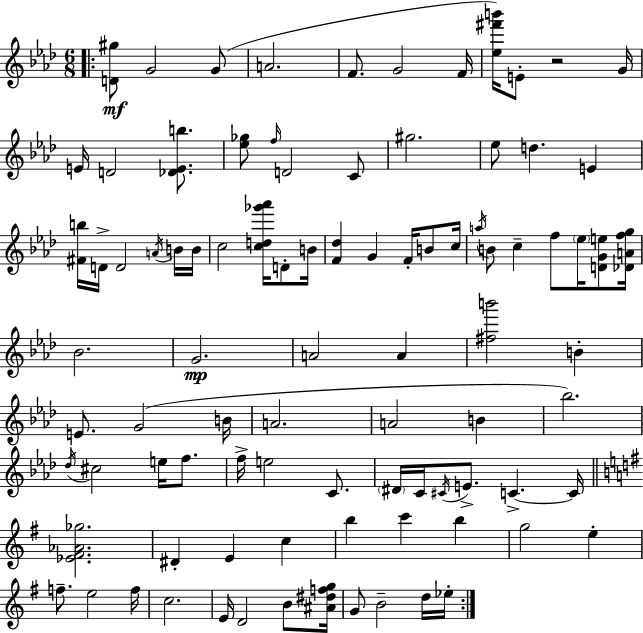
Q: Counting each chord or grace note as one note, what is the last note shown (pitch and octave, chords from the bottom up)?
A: Eb5